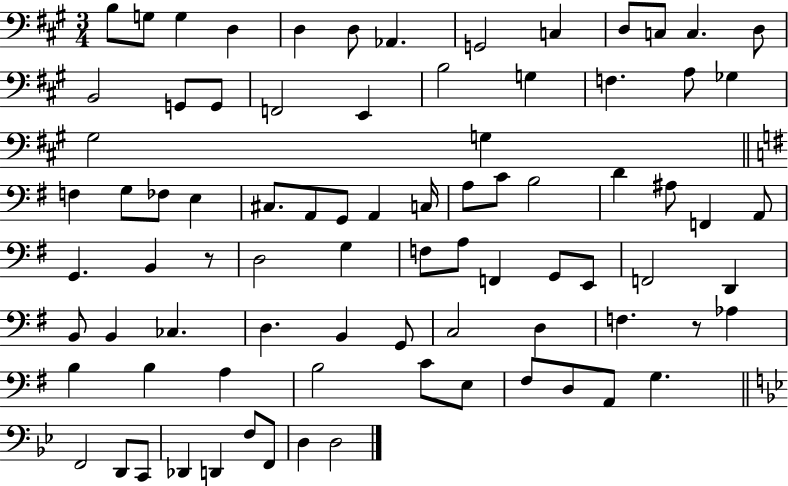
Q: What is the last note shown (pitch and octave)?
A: D3